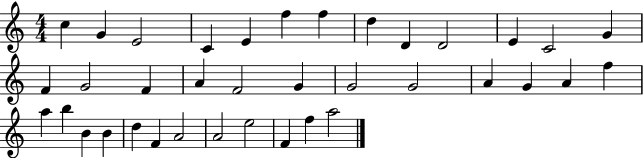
{
  \clef treble
  \numericTimeSignature
  \time 4/4
  \key c \major
  c''4 g'4 e'2 | c'4 e'4 f''4 f''4 | d''4 d'4 d'2 | e'4 c'2 g'4 | \break f'4 g'2 f'4 | a'4 f'2 g'4 | g'2 g'2 | a'4 g'4 a'4 f''4 | \break a''4 b''4 b'4 b'4 | d''4 f'4 a'2 | a'2 e''2 | f'4 f''4 a''2 | \break \bar "|."
}